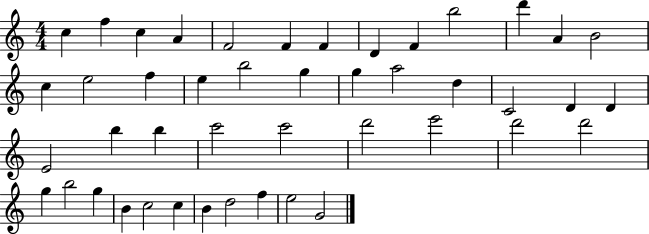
C5/q F5/q C5/q A4/q F4/h F4/q F4/q D4/q F4/q B5/h D6/q A4/q B4/h C5/q E5/h F5/q E5/q B5/h G5/q G5/q A5/h D5/q C4/h D4/q D4/q E4/h B5/q B5/q C6/h C6/h D6/h E6/h D6/h D6/h G5/q B5/h G5/q B4/q C5/h C5/q B4/q D5/h F5/q E5/h G4/h